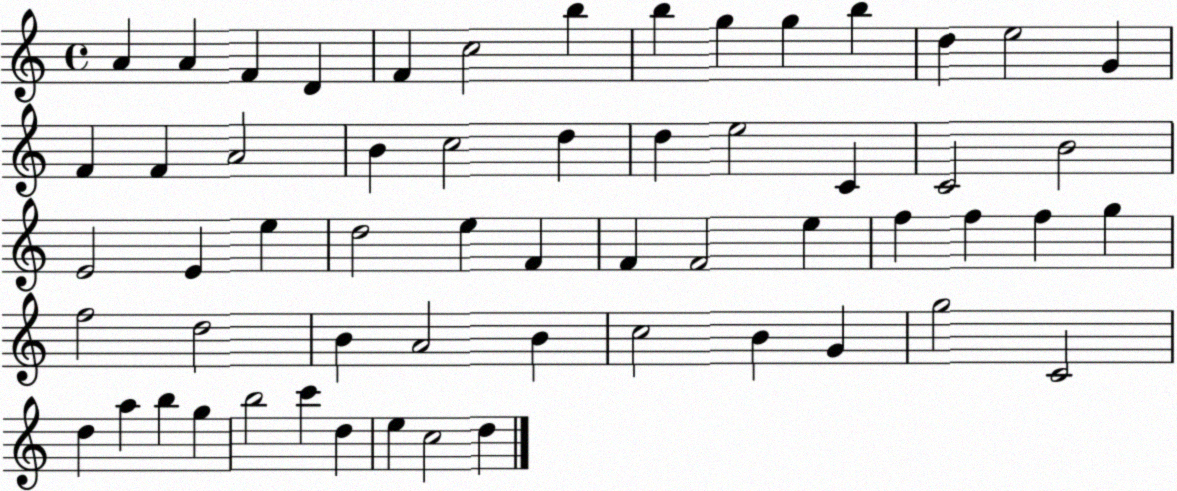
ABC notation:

X:1
T:
M:C
L:1/8
K:C
A2 A2 F2 D2 | F2 c4 b2 | b2 g2 g2 b2 | d2 e4 G2 |
F2 F2 A4 | B2 c4 d2 | d2 e4 C2 | C4 B4 |
E4 E2 e2 | d4 e2 F2 | F2 F4 e2 | f2 f2 f2 g2 |
f4 d4 | B2 A4 B2 | c4 B2 G2 | g4 C4 |
d2 a2 b2 g2 | b4 c'2 d2 | e2 c4 d2 |]